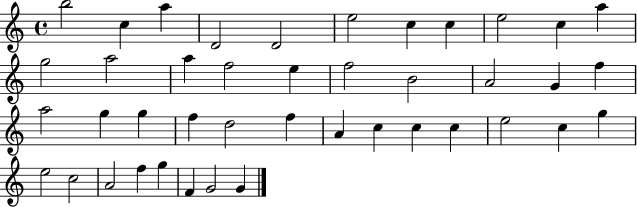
{
  \clef treble
  \time 4/4
  \defaultTimeSignature
  \key c \major
  b''2 c''4 a''4 | d'2 d'2 | e''2 c''4 c''4 | e''2 c''4 a''4 | \break g''2 a''2 | a''4 f''2 e''4 | f''2 b'2 | a'2 g'4 f''4 | \break a''2 g''4 g''4 | f''4 d''2 f''4 | a'4 c''4 c''4 c''4 | e''2 c''4 g''4 | \break e''2 c''2 | a'2 f''4 g''4 | f'4 g'2 g'4 | \bar "|."
}